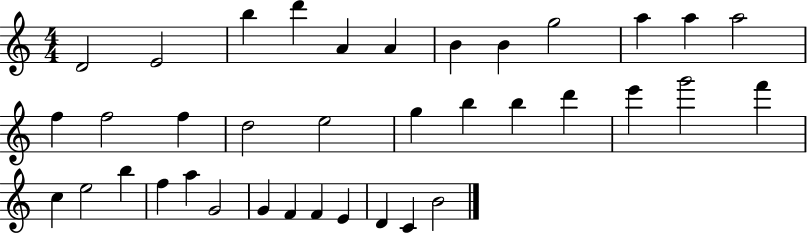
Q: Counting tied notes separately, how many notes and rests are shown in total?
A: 37